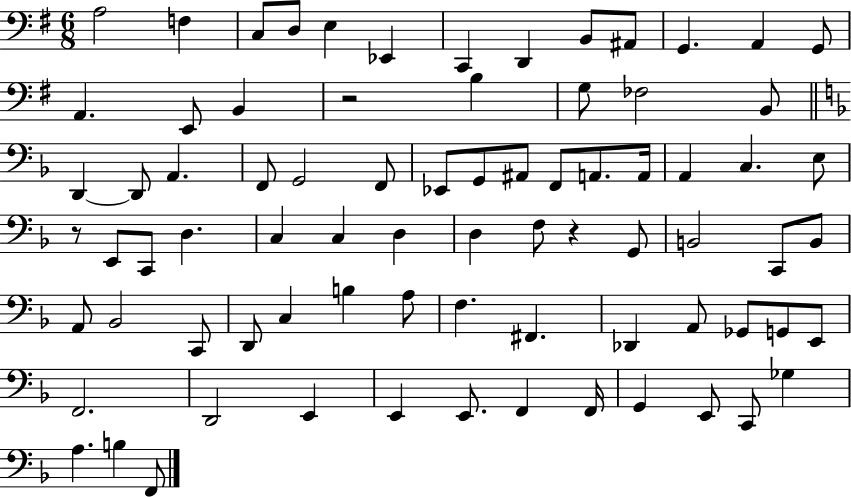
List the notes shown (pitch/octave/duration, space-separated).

A3/h F3/q C3/e D3/e E3/q Eb2/q C2/q D2/q B2/e A#2/e G2/q. A2/q G2/e A2/q. E2/e B2/q R/h B3/q G3/e Fb3/h B2/e D2/q D2/e A2/q. F2/e G2/h F2/e Eb2/e G2/e A#2/e F2/e A2/e. A2/s A2/q C3/q. E3/e R/e E2/e C2/e D3/q. C3/q C3/q D3/q D3/q F3/e R/q G2/e B2/h C2/e B2/e A2/e Bb2/h C2/e D2/e C3/q B3/q A3/e F3/q. F#2/q. Db2/q A2/e Gb2/e G2/e E2/e F2/h. D2/h E2/q E2/q E2/e. F2/q F2/s G2/q E2/e C2/e Gb3/q A3/q. B3/q F2/e